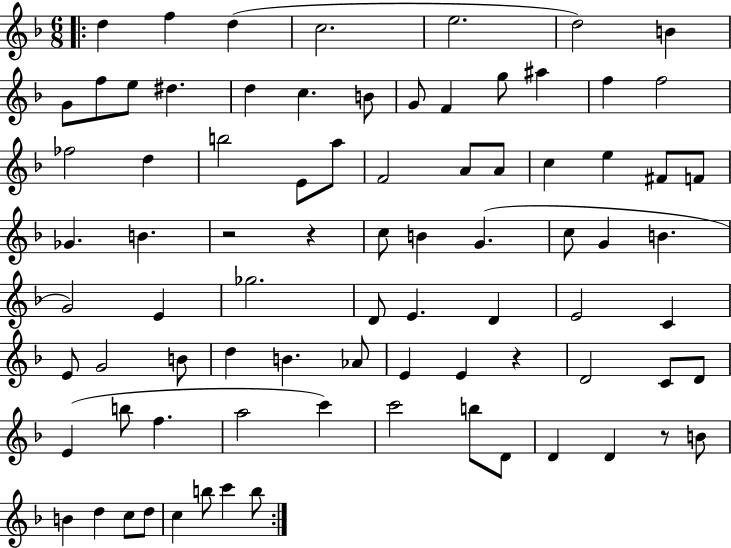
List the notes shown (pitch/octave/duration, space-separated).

D5/q F5/q D5/q C5/h. E5/h. D5/h B4/q G4/e F5/e E5/e D#5/q. D5/q C5/q. B4/e G4/e F4/q G5/e A#5/q F5/q F5/h Fb5/h D5/q B5/h E4/e A5/e F4/h A4/e A4/e C5/q E5/q F#4/e F4/e Gb4/q. B4/q. R/h R/q C5/e B4/q G4/q. C5/e G4/q B4/q. G4/h E4/q Gb5/h. D4/e E4/q. D4/q E4/h C4/q E4/e G4/h B4/e D5/q B4/q. Ab4/e E4/q E4/q R/q D4/h C4/e D4/e E4/q B5/e F5/q. A5/h C6/q C6/h B5/e D4/e D4/q D4/q R/e B4/e B4/q D5/q C5/e D5/e C5/q B5/e C6/q B5/e